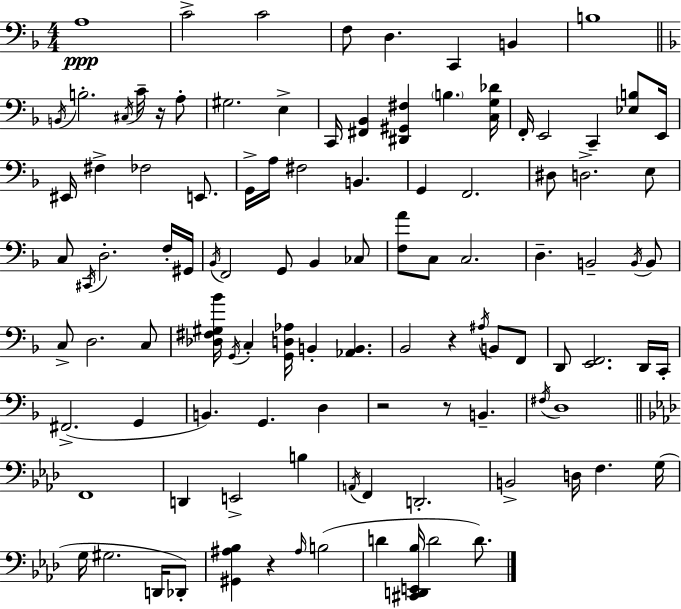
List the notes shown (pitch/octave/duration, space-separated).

A3/w C4/h C4/h F3/e D3/q. C2/q B2/q B3/w {B2/s} B3/h. {C#3/s} C4/s R/s A3/e G#3/h. E3/q C2/s [F#2,Bb2]/q [D#2,G#2,F#3]/q B3/q. [C3,G3,Db4]/s F2/s E2/h C2/q [Eb3,B3]/e E2/s E#2/s F#3/q Fb3/h E2/e. G2/s A3/s F#3/h B2/q. G2/q F2/h. D#3/e D3/h. E3/e C3/e {C#2/s} D3/h. F3/s G#2/s {Bb2/s} F2/h G2/e Bb2/q Cb3/e [F3,A4]/e C3/e C3/h. D3/q. B2/h {B2/s} B2/e C3/e D3/h. C3/e [Db3,F#3,G#3,Bb4]/s {G2/s} C3/q [G2,D3,Ab3]/s B2/q [Ab2,B2]/q. Bb2/h R/q {A#3/s} B2/e F2/e D2/e [E2,F2]/h. D2/s C2/s F#2/h. G2/q B2/q. G2/q. D3/q R/h R/e B2/q. {F#3/s} D3/w F2/w D2/q E2/h B3/q {A2/s} F2/q D2/h. B2/h D3/s F3/q. G3/s G3/s G#3/h. D2/s Db2/e [G#2,A#3,Bb3]/q R/q {A#3/s} B3/h D4/q [C#2,D2,E2,Bb3]/s D4/h D4/e.